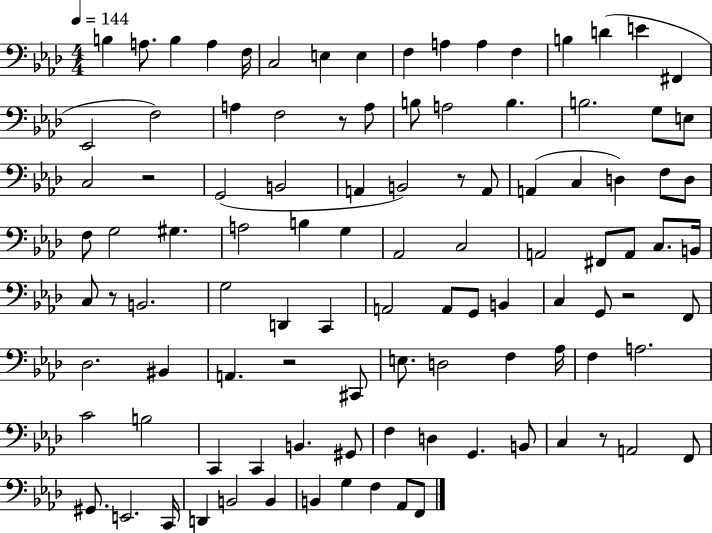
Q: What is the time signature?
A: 4/4